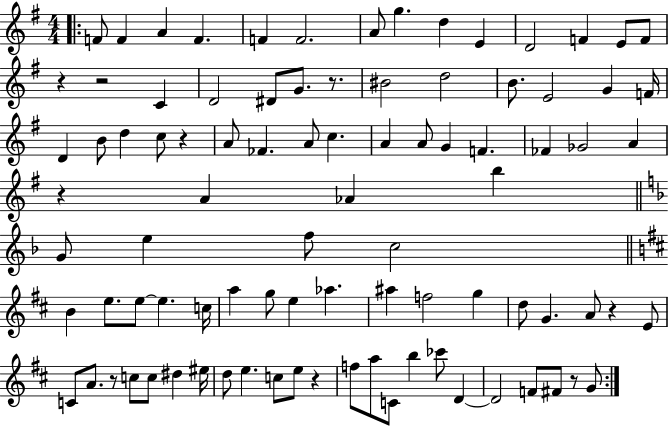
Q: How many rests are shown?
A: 9